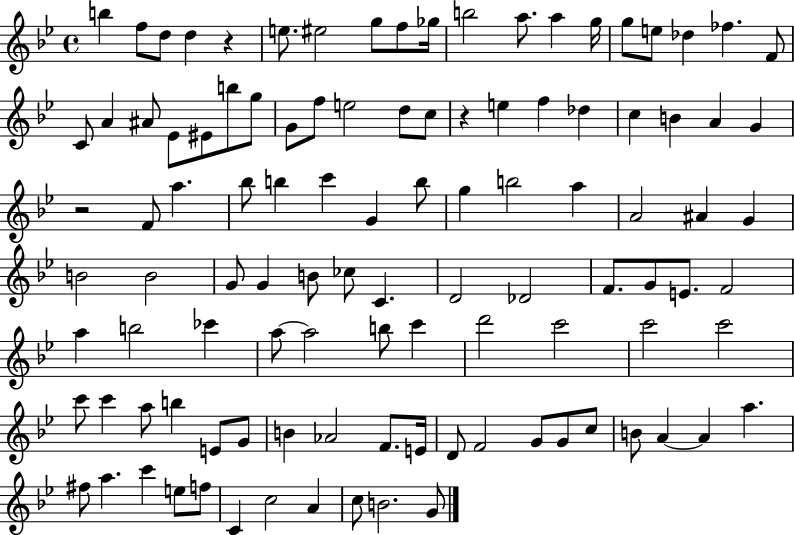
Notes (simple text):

B5/q F5/e D5/e D5/q R/q E5/e. E#5/h G5/e F5/e Gb5/s B5/h A5/e. A5/q G5/s G5/e E5/e Db5/q Fb5/q. F4/e C4/e A4/q A#4/e Eb4/e E#4/e B5/e G5/e G4/e F5/e E5/h D5/e C5/e R/q E5/q F5/q Db5/q C5/q B4/q A4/q G4/q R/h F4/e A5/q. Bb5/e B5/q C6/q G4/q B5/e G5/q B5/h A5/q A4/h A#4/q G4/q B4/h B4/h G4/e G4/q B4/e Cb5/e C4/q. D4/h Db4/h F4/e. G4/e E4/e. F4/h A5/q B5/h Cb6/q A5/e A5/h B5/e C6/q D6/h C6/h C6/h C6/h C6/e C6/q A5/e B5/q E4/e G4/e B4/q Ab4/h F4/e. E4/s D4/e F4/h G4/e G4/e C5/e B4/e A4/q A4/q A5/q. F#5/e A5/q. C6/q E5/e F5/e C4/q C5/h A4/q C5/e B4/h. G4/e